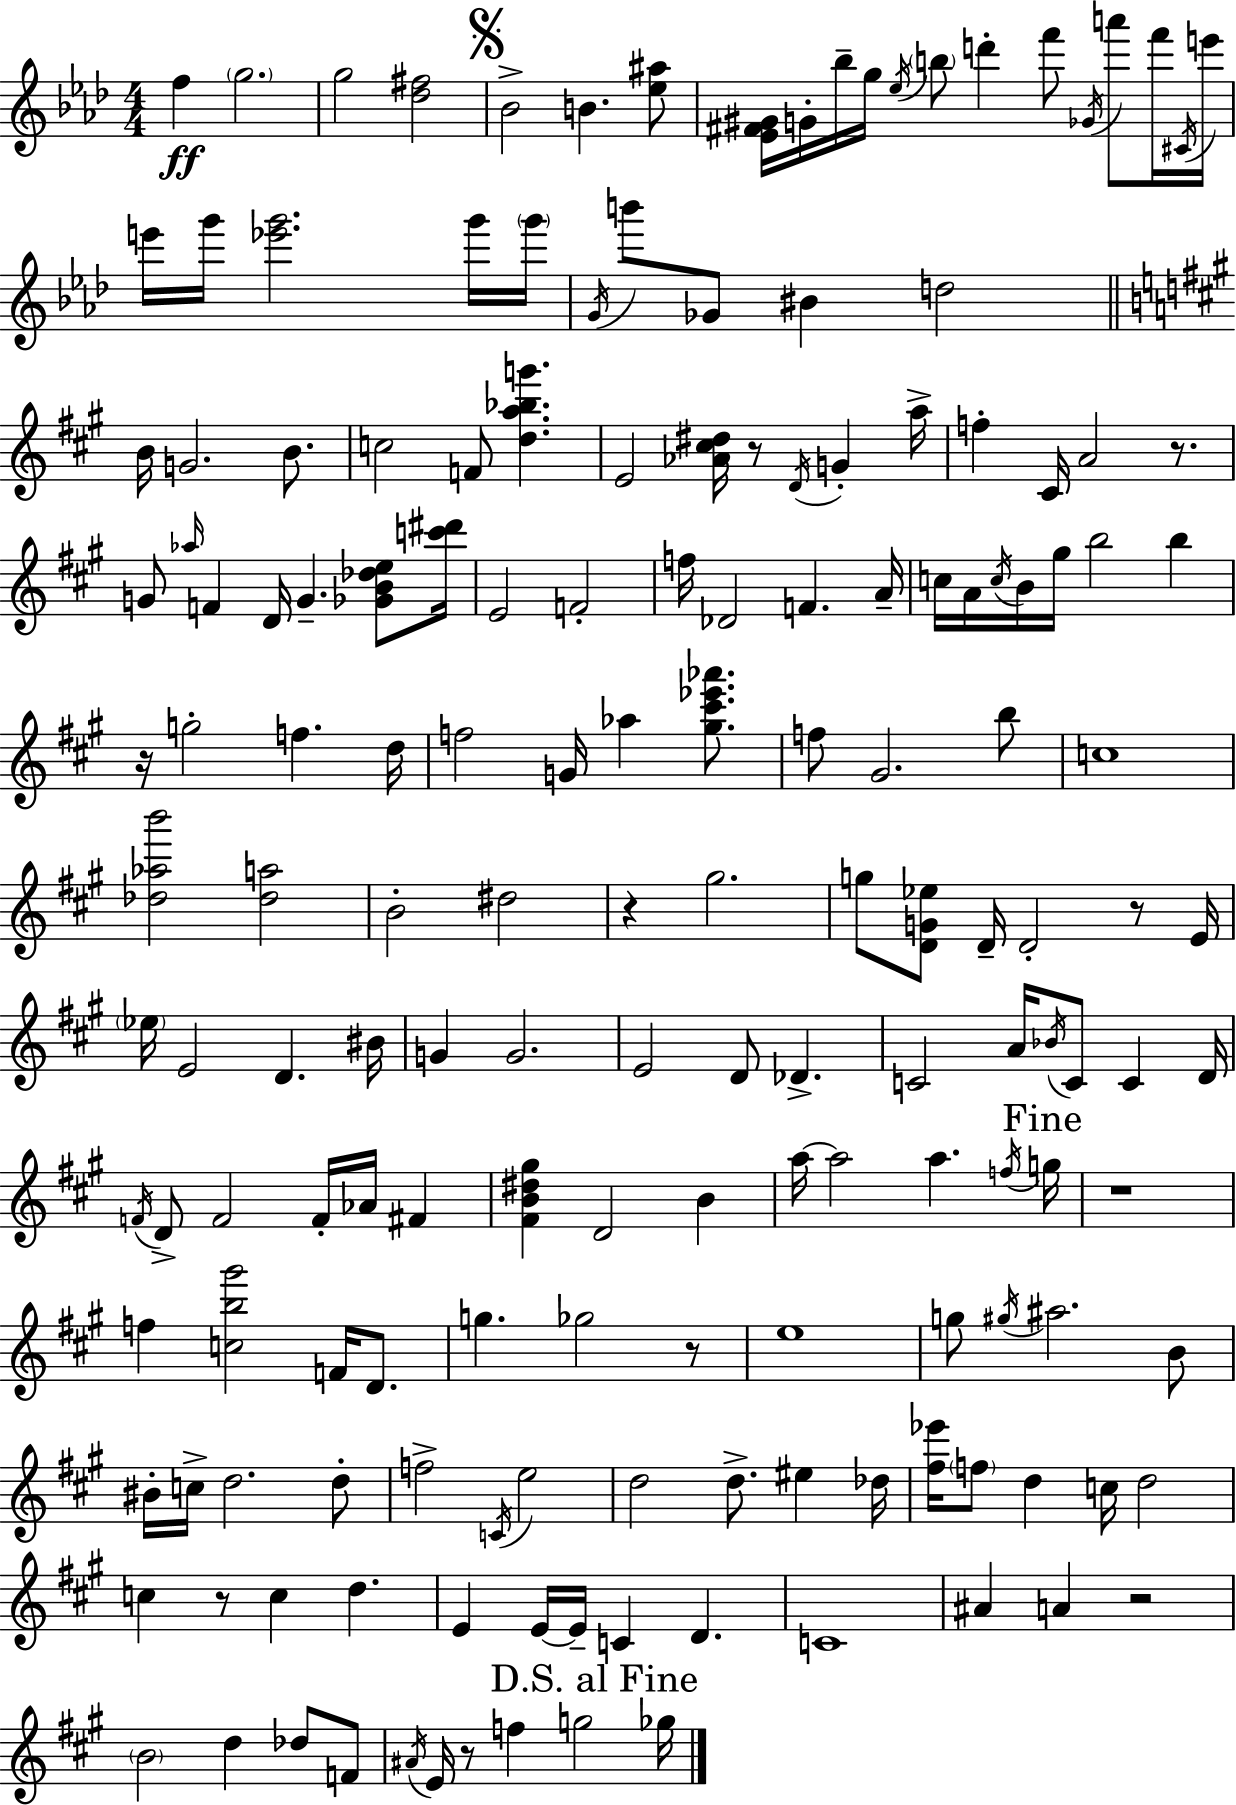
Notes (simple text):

F5/q G5/h. G5/h [Db5,F#5]/h Bb4/h B4/q. [Eb5,A#5]/e [Eb4,F#4,G#4]/s G4/s Bb5/s G5/s {Eb5/s} B5/e D6/q F6/e {Gb4/s} A6/e F6/s {C#4/s} E6/s E6/s G6/s [Eb6,G6]/h. G6/s G6/s {G4/s} B6/e Gb4/e B#4/q D5/h B4/s G4/h. B4/e. C5/h F4/e [D5,A5,Bb5,G6]/q. E4/h [Ab4,C#5,D#5]/s R/e {D4/s} G4/q A5/s F5/q C#4/s A4/h R/e. G4/e {Ab5/s} F4/q D4/s G4/q. [Gb4,B4,Db5,E5]/e [C6,D#6]/s E4/h F4/h F5/s Db4/h F4/q. A4/s C5/s A4/s {C5/s} B4/s G#5/s B5/h B5/q R/s G5/h F5/q. D5/s F5/h G4/s Ab5/q [G#5,C#6,Eb6,Ab6]/e. F5/e G#4/h. B5/e C5/w [Db5,Ab5,B6]/h [Db5,A5]/h B4/h D#5/h R/q G#5/h. G5/e [D4,G4,Eb5]/e D4/s D4/h R/e E4/s Eb5/s E4/h D4/q. B#4/s G4/q G4/h. E4/h D4/e Db4/q. C4/h A4/s {Bb4/s} C4/e C4/q D4/s {F4/s} D4/e F4/h F4/s Ab4/s F#4/q [F#4,B4,D#5,G#5]/q D4/h B4/q A5/s A5/h A5/q. {F5/s} G5/s R/w F5/q [C5,B5,G#6]/h F4/s D4/e. G5/q. Gb5/h R/e E5/w G5/e {G#5/s} A#5/h. B4/e B#4/s C5/s D5/h. D5/e F5/h {C4/s} E5/h D5/h D5/e. E#5/q Db5/s [F#5,Eb6]/s F5/e D5/q C5/s D5/h C5/q R/e C5/q D5/q. E4/q E4/s E4/s C4/q D4/q. C4/w A#4/q A4/q R/h B4/h D5/q Db5/e F4/e {A#4/s} E4/s R/e F5/q G5/h Gb5/s